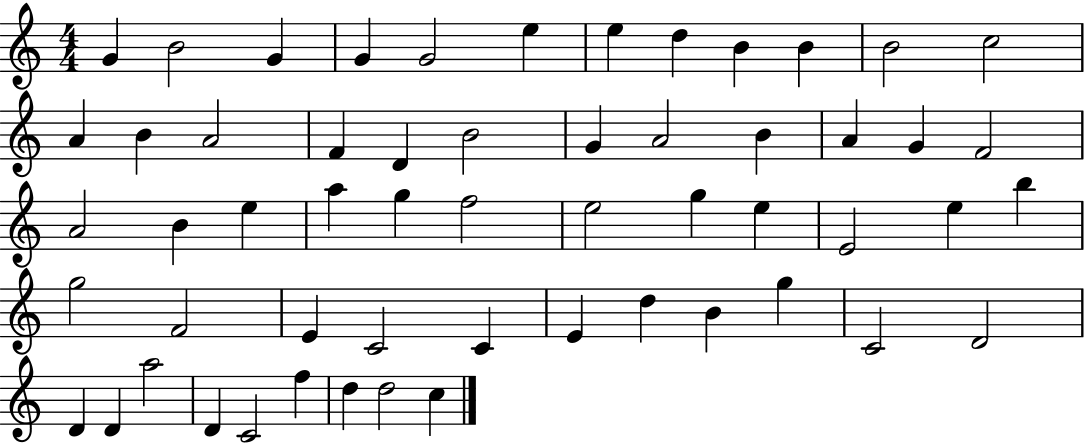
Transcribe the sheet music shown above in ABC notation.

X:1
T:
M:4/4
L:1/8
K:C
G2 B4 G2 | G2 G4 e2 | e2 d2 B2 B2 | B4 c4 |
A2 B2 A4 | F2 D2 B4 | G2 A4 B2 | A2 G2 F4 |
A4 B2 e2 | a2 g2 f4 | e4 g2 e2 | E4 e2 b2 |
g4 F4 | E2 C4 C2 | E2 d2 B2 g2 | C4 D4 |
D2 D2 a4 | D2 C4 f2 | d2 d4 c2 |]